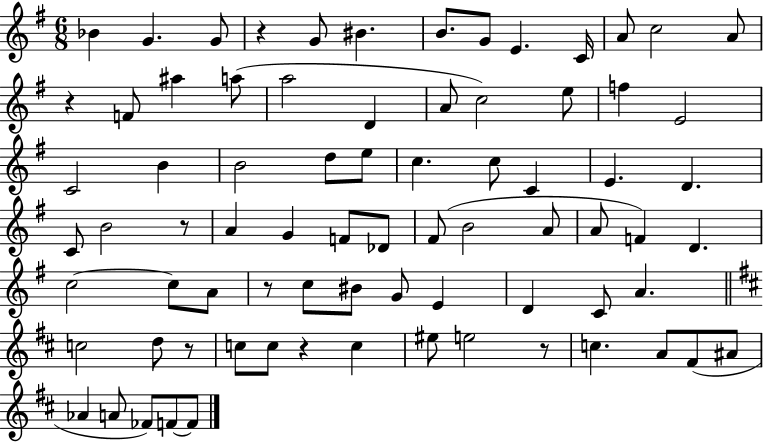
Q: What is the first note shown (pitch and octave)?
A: Bb4